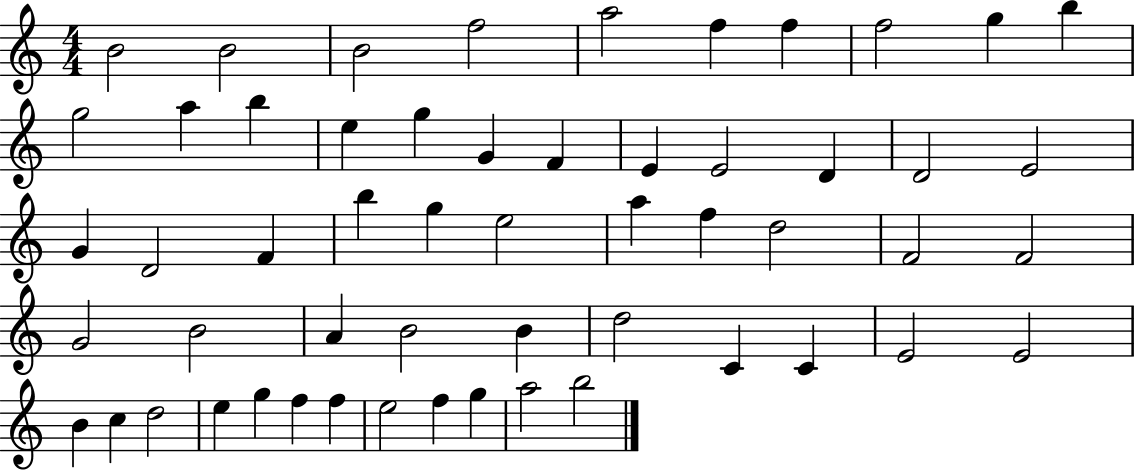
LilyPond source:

{
  \clef treble
  \numericTimeSignature
  \time 4/4
  \key c \major
  b'2 b'2 | b'2 f''2 | a''2 f''4 f''4 | f''2 g''4 b''4 | \break g''2 a''4 b''4 | e''4 g''4 g'4 f'4 | e'4 e'2 d'4 | d'2 e'2 | \break g'4 d'2 f'4 | b''4 g''4 e''2 | a''4 f''4 d''2 | f'2 f'2 | \break g'2 b'2 | a'4 b'2 b'4 | d''2 c'4 c'4 | e'2 e'2 | \break b'4 c''4 d''2 | e''4 g''4 f''4 f''4 | e''2 f''4 g''4 | a''2 b''2 | \break \bar "|."
}